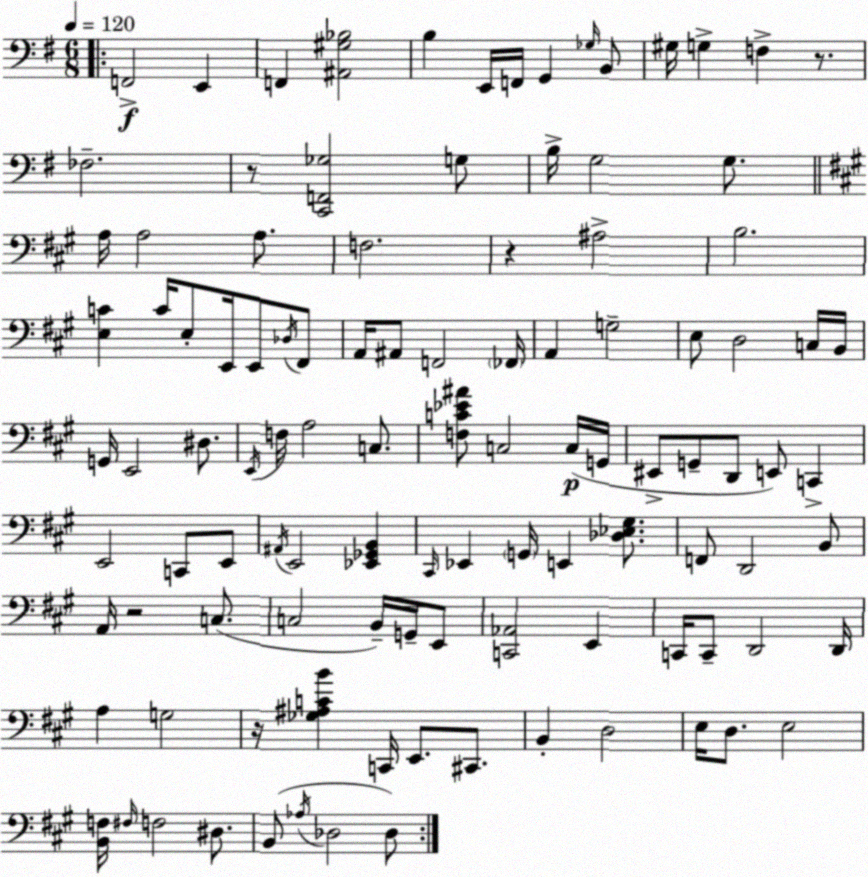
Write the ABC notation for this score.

X:1
T:
M:6/8
L:1/8
Q:1/4=120
K:G clef=bass
|: !f!!accent!=F,,4 E,,2 | =F,,2 [^A,,^G,_B,]4 | B,2 E,,/2 =F,,/2 G,,2 {_G,/2} B,, | ^G,/2 !accent!=G,2 !accent!=F,2 z3/2 |
!tenuto!_F,6 | z [C,,=F,,_G,]4 =G, | !accent!B,/2 G,4 G,3/2 ||
K:A clef=bass
A,/2 A,4 A,3/2 | =F,6 | z2 !accent!^A,4 | B,6 |
[E,=C]2 =C/2 .E, E,,/2 E,, {/_D,/2} F,, | A,,/2 ^A,, =F,,4 _F,,/2 | A,,2 !tenuto!=G,4 | E, D,4 =C,/2 B,,/2 |
=G,,/2 E,,4 ^D,3/2 | {/E,,/2} =F,/2 A,4 =C,3/2 | [=F,=C_E^A] =C,4 (!p!=C,/2 =G,,/2 | !accent!^E,, !tenuto!=G,, D,, =E,,) !accent!=C,,2 |
E,,4 =C,, E,, | {/^A,,/2} E,,4 [_E,,_G,,B,,]2 | {C,,/2} _E,,2 =G,,/2 =E,,2 [_D,_E,^G,]3/2 | =F,, D,,4 B,, |
A,,/2 z4 (=C,3/2 | =C,4 !tenuto!B,,/2) !tenuto!=G,,/2 E,, | [=C,,_A,,]4 E,,2 | =C,,/2 !tenuto!=C,, D,,4 D,,/2 |
A,2 =G,4 | z/2 [_G,^A,=CB]2 =C,,/2 E,,3/2 ^C,,3/2 | .B,,2 D,4 | E,/2 D,3/2 E,4 |
[B,,=F,]/2 {^F,/2} =F,4 ^D,3/2 | (B,, {/_A,/2} _D,4 _D,) :|